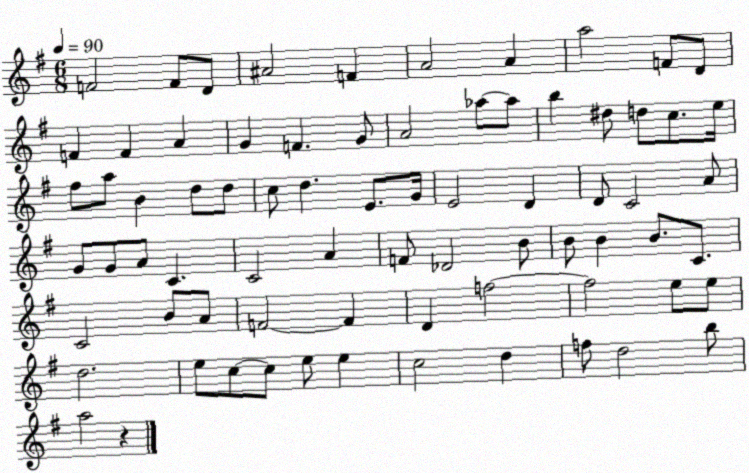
X:1
T:
M:6/8
L:1/8
Q:1/4=90
K:G
=F4 =F D | ^A4 =F2 | A4 A2 | a4 =F D |
=F2 =F2 A2 | G2 =F3 G | A4 _a- _a | b2 ^d =d c3/2 e/2 |
f a B2 d d | c d3 E3/2 G/2 | E4 D2 | D C4 A |
G G A C3 | C4 A2 | =F _D4 B | B B2 B3/2 C3/2 |
C4 B A | =F4- =F2 | D2 =f4- | =f4 e e |
d6 | e c- c e e2 | c4 d2 | =f d4 b |
a4 z2 |]